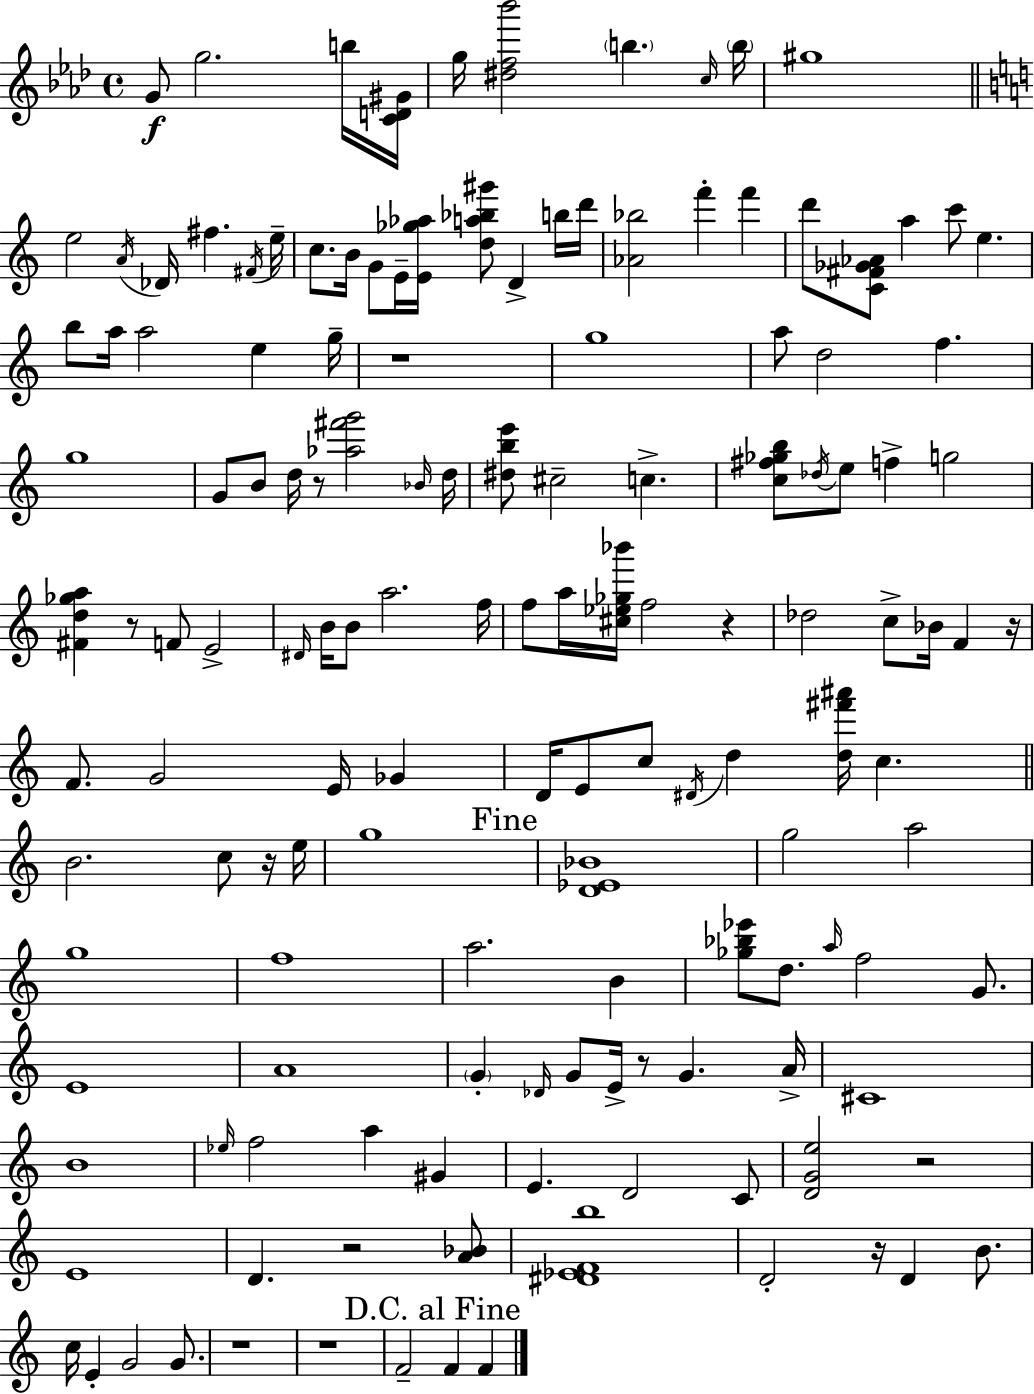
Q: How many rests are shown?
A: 12